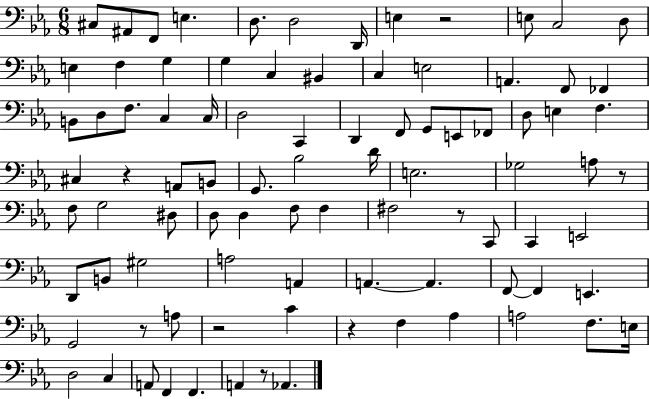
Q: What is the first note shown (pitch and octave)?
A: C#3